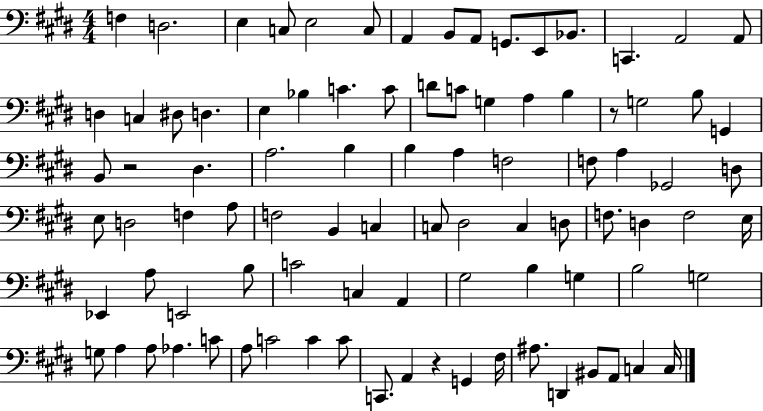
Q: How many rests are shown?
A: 3